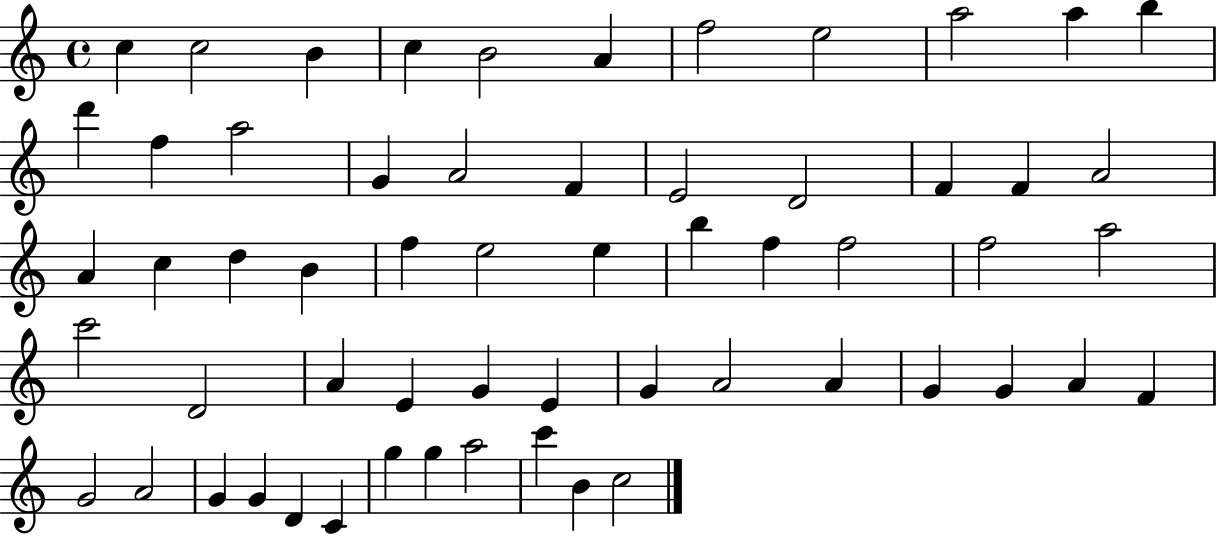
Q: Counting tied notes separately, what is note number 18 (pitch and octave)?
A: E4